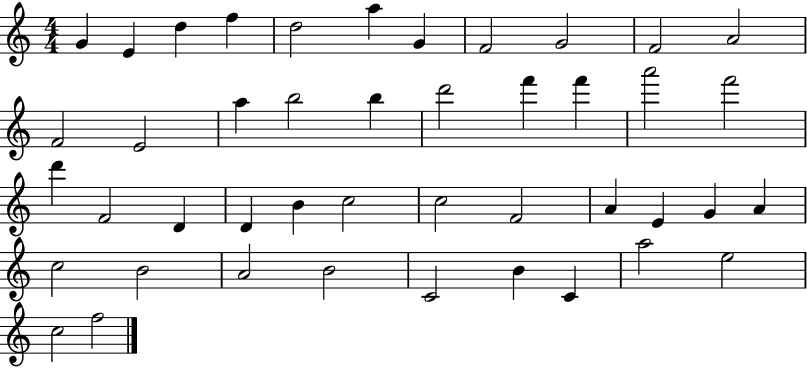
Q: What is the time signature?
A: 4/4